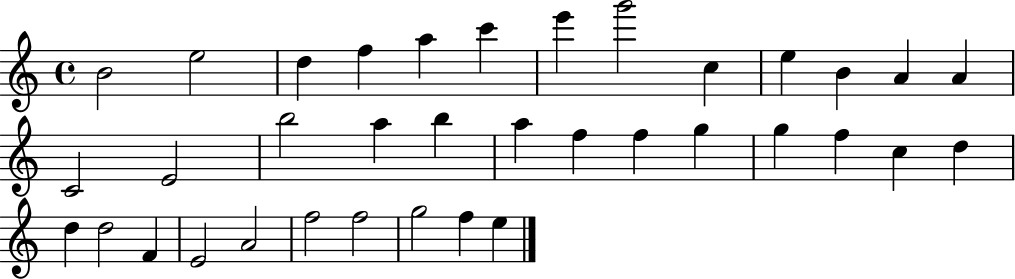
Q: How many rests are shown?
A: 0